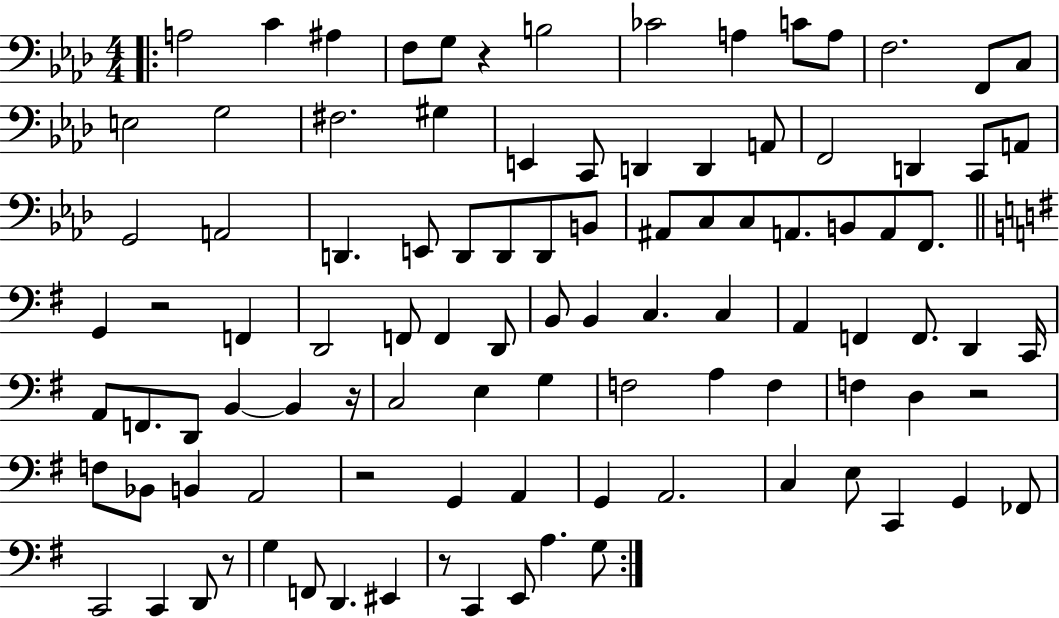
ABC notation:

X:1
T:
M:4/4
L:1/8
K:Ab clef=bass
|: =A,4 C2 ^A,2 | F, G, z2 =B,4 | _C4 =A,2 =C =A, | F,6 F,, C, |
=E,4 G,4 | ^F,6 ^G,2 | =E,,2 C,, =D,,2 =D,,2 =A,, | F,,4 =D,,2 C,, =A,, |
G,,4 =A,,4 | =D,,3 =E,, =D,, =D,, =D,, =B,, | ^A,, C, C, =A,,3/2 =B,, =A,, F,,3/2 ||
K:G clef=bass
G,,2 z4 =F,,2 | D,,4 =F,, =F,,2 D,, | B,, B,,2 C,3 C,2 | A,,2 =F,,2 =F,,3/2 D,,2 C,,/2 |
A,, =F,,3/2 D,, B,,2- B,,2 z/2 | C,4 E,2 G,2 | =F,4 A,2 =F,2 | =F,2 D,2 z4 |
=F, _B,, =B,,2 A,,4 | z4 G,,2 A,,2 | G,,2 A,,6 | C,2 E, C,,2 G,,2 _F,, |
C,,4 C,,2 D,, z | G,2 =F,, D,,3 ^E,,2 | z C,,2 E,, A,3 G, :|